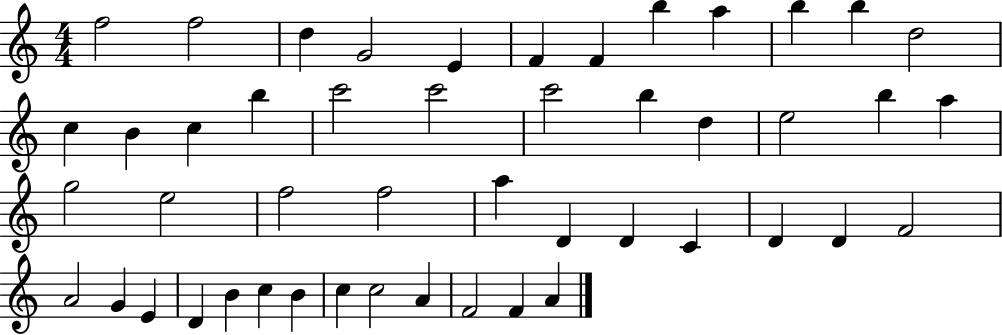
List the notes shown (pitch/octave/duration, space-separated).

F5/h F5/h D5/q G4/h E4/q F4/q F4/q B5/q A5/q B5/q B5/q D5/h C5/q B4/q C5/q B5/q C6/h C6/h C6/h B5/q D5/q E5/h B5/q A5/q G5/h E5/h F5/h F5/h A5/q D4/q D4/q C4/q D4/q D4/q F4/h A4/h G4/q E4/q D4/q B4/q C5/q B4/q C5/q C5/h A4/q F4/h F4/q A4/q